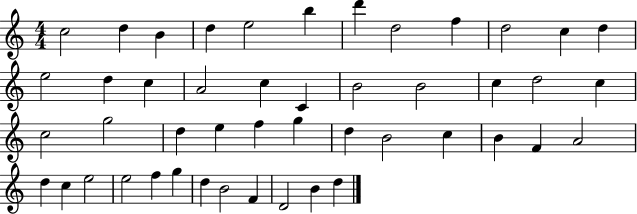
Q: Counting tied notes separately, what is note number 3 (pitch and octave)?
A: B4